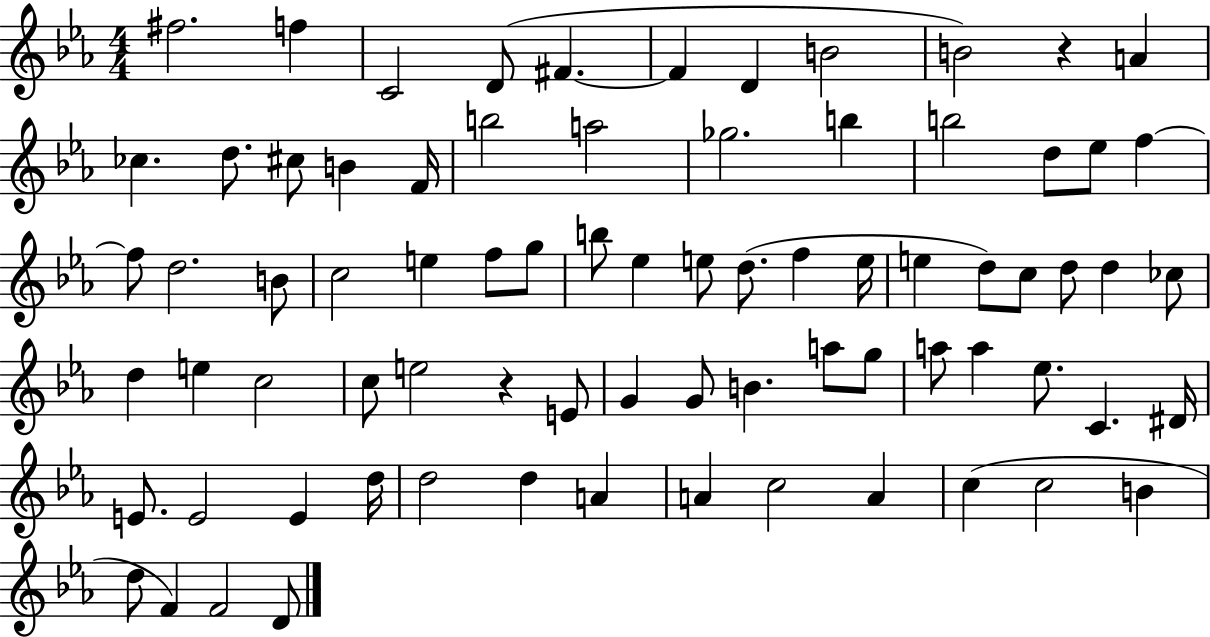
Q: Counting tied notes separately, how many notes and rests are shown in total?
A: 77